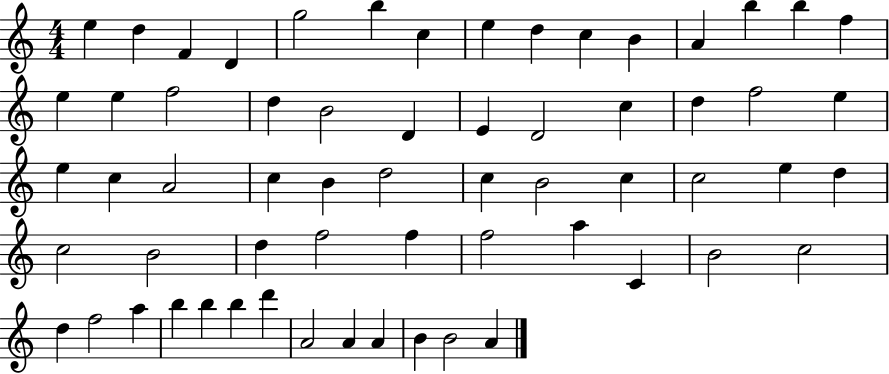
E5/q D5/q F4/q D4/q G5/h B5/q C5/q E5/q D5/q C5/q B4/q A4/q B5/q B5/q F5/q E5/q E5/q F5/h D5/q B4/h D4/q E4/q D4/h C5/q D5/q F5/h E5/q E5/q C5/q A4/h C5/q B4/q D5/h C5/q B4/h C5/q C5/h E5/q D5/q C5/h B4/h D5/q F5/h F5/q F5/h A5/q C4/q B4/h C5/h D5/q F5/h A5/q B5/q B5/q B5/q D6/q A4/h A4/q A4/q B4/q B4/h A4/q